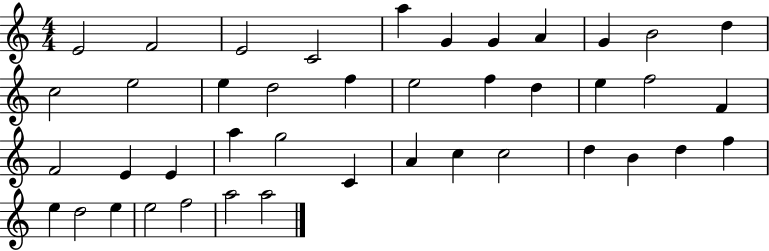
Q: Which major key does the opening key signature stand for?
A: C major